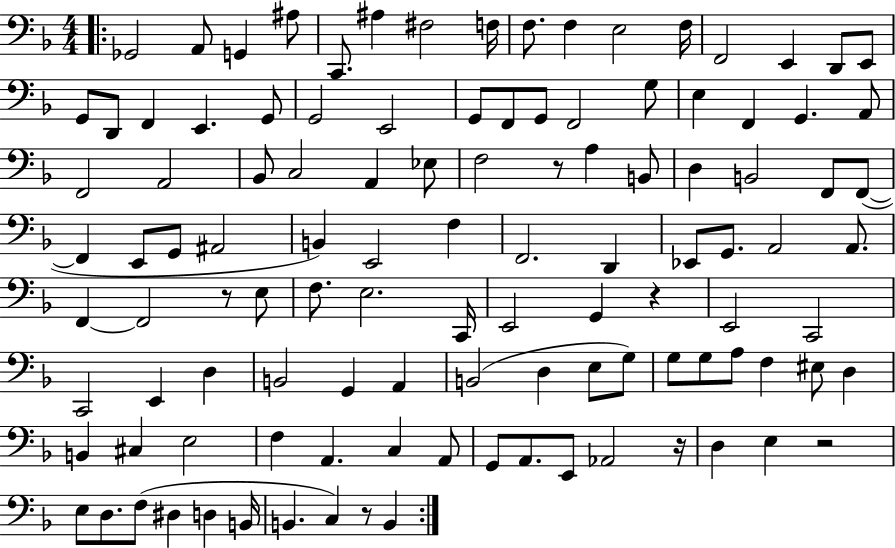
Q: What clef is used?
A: bass